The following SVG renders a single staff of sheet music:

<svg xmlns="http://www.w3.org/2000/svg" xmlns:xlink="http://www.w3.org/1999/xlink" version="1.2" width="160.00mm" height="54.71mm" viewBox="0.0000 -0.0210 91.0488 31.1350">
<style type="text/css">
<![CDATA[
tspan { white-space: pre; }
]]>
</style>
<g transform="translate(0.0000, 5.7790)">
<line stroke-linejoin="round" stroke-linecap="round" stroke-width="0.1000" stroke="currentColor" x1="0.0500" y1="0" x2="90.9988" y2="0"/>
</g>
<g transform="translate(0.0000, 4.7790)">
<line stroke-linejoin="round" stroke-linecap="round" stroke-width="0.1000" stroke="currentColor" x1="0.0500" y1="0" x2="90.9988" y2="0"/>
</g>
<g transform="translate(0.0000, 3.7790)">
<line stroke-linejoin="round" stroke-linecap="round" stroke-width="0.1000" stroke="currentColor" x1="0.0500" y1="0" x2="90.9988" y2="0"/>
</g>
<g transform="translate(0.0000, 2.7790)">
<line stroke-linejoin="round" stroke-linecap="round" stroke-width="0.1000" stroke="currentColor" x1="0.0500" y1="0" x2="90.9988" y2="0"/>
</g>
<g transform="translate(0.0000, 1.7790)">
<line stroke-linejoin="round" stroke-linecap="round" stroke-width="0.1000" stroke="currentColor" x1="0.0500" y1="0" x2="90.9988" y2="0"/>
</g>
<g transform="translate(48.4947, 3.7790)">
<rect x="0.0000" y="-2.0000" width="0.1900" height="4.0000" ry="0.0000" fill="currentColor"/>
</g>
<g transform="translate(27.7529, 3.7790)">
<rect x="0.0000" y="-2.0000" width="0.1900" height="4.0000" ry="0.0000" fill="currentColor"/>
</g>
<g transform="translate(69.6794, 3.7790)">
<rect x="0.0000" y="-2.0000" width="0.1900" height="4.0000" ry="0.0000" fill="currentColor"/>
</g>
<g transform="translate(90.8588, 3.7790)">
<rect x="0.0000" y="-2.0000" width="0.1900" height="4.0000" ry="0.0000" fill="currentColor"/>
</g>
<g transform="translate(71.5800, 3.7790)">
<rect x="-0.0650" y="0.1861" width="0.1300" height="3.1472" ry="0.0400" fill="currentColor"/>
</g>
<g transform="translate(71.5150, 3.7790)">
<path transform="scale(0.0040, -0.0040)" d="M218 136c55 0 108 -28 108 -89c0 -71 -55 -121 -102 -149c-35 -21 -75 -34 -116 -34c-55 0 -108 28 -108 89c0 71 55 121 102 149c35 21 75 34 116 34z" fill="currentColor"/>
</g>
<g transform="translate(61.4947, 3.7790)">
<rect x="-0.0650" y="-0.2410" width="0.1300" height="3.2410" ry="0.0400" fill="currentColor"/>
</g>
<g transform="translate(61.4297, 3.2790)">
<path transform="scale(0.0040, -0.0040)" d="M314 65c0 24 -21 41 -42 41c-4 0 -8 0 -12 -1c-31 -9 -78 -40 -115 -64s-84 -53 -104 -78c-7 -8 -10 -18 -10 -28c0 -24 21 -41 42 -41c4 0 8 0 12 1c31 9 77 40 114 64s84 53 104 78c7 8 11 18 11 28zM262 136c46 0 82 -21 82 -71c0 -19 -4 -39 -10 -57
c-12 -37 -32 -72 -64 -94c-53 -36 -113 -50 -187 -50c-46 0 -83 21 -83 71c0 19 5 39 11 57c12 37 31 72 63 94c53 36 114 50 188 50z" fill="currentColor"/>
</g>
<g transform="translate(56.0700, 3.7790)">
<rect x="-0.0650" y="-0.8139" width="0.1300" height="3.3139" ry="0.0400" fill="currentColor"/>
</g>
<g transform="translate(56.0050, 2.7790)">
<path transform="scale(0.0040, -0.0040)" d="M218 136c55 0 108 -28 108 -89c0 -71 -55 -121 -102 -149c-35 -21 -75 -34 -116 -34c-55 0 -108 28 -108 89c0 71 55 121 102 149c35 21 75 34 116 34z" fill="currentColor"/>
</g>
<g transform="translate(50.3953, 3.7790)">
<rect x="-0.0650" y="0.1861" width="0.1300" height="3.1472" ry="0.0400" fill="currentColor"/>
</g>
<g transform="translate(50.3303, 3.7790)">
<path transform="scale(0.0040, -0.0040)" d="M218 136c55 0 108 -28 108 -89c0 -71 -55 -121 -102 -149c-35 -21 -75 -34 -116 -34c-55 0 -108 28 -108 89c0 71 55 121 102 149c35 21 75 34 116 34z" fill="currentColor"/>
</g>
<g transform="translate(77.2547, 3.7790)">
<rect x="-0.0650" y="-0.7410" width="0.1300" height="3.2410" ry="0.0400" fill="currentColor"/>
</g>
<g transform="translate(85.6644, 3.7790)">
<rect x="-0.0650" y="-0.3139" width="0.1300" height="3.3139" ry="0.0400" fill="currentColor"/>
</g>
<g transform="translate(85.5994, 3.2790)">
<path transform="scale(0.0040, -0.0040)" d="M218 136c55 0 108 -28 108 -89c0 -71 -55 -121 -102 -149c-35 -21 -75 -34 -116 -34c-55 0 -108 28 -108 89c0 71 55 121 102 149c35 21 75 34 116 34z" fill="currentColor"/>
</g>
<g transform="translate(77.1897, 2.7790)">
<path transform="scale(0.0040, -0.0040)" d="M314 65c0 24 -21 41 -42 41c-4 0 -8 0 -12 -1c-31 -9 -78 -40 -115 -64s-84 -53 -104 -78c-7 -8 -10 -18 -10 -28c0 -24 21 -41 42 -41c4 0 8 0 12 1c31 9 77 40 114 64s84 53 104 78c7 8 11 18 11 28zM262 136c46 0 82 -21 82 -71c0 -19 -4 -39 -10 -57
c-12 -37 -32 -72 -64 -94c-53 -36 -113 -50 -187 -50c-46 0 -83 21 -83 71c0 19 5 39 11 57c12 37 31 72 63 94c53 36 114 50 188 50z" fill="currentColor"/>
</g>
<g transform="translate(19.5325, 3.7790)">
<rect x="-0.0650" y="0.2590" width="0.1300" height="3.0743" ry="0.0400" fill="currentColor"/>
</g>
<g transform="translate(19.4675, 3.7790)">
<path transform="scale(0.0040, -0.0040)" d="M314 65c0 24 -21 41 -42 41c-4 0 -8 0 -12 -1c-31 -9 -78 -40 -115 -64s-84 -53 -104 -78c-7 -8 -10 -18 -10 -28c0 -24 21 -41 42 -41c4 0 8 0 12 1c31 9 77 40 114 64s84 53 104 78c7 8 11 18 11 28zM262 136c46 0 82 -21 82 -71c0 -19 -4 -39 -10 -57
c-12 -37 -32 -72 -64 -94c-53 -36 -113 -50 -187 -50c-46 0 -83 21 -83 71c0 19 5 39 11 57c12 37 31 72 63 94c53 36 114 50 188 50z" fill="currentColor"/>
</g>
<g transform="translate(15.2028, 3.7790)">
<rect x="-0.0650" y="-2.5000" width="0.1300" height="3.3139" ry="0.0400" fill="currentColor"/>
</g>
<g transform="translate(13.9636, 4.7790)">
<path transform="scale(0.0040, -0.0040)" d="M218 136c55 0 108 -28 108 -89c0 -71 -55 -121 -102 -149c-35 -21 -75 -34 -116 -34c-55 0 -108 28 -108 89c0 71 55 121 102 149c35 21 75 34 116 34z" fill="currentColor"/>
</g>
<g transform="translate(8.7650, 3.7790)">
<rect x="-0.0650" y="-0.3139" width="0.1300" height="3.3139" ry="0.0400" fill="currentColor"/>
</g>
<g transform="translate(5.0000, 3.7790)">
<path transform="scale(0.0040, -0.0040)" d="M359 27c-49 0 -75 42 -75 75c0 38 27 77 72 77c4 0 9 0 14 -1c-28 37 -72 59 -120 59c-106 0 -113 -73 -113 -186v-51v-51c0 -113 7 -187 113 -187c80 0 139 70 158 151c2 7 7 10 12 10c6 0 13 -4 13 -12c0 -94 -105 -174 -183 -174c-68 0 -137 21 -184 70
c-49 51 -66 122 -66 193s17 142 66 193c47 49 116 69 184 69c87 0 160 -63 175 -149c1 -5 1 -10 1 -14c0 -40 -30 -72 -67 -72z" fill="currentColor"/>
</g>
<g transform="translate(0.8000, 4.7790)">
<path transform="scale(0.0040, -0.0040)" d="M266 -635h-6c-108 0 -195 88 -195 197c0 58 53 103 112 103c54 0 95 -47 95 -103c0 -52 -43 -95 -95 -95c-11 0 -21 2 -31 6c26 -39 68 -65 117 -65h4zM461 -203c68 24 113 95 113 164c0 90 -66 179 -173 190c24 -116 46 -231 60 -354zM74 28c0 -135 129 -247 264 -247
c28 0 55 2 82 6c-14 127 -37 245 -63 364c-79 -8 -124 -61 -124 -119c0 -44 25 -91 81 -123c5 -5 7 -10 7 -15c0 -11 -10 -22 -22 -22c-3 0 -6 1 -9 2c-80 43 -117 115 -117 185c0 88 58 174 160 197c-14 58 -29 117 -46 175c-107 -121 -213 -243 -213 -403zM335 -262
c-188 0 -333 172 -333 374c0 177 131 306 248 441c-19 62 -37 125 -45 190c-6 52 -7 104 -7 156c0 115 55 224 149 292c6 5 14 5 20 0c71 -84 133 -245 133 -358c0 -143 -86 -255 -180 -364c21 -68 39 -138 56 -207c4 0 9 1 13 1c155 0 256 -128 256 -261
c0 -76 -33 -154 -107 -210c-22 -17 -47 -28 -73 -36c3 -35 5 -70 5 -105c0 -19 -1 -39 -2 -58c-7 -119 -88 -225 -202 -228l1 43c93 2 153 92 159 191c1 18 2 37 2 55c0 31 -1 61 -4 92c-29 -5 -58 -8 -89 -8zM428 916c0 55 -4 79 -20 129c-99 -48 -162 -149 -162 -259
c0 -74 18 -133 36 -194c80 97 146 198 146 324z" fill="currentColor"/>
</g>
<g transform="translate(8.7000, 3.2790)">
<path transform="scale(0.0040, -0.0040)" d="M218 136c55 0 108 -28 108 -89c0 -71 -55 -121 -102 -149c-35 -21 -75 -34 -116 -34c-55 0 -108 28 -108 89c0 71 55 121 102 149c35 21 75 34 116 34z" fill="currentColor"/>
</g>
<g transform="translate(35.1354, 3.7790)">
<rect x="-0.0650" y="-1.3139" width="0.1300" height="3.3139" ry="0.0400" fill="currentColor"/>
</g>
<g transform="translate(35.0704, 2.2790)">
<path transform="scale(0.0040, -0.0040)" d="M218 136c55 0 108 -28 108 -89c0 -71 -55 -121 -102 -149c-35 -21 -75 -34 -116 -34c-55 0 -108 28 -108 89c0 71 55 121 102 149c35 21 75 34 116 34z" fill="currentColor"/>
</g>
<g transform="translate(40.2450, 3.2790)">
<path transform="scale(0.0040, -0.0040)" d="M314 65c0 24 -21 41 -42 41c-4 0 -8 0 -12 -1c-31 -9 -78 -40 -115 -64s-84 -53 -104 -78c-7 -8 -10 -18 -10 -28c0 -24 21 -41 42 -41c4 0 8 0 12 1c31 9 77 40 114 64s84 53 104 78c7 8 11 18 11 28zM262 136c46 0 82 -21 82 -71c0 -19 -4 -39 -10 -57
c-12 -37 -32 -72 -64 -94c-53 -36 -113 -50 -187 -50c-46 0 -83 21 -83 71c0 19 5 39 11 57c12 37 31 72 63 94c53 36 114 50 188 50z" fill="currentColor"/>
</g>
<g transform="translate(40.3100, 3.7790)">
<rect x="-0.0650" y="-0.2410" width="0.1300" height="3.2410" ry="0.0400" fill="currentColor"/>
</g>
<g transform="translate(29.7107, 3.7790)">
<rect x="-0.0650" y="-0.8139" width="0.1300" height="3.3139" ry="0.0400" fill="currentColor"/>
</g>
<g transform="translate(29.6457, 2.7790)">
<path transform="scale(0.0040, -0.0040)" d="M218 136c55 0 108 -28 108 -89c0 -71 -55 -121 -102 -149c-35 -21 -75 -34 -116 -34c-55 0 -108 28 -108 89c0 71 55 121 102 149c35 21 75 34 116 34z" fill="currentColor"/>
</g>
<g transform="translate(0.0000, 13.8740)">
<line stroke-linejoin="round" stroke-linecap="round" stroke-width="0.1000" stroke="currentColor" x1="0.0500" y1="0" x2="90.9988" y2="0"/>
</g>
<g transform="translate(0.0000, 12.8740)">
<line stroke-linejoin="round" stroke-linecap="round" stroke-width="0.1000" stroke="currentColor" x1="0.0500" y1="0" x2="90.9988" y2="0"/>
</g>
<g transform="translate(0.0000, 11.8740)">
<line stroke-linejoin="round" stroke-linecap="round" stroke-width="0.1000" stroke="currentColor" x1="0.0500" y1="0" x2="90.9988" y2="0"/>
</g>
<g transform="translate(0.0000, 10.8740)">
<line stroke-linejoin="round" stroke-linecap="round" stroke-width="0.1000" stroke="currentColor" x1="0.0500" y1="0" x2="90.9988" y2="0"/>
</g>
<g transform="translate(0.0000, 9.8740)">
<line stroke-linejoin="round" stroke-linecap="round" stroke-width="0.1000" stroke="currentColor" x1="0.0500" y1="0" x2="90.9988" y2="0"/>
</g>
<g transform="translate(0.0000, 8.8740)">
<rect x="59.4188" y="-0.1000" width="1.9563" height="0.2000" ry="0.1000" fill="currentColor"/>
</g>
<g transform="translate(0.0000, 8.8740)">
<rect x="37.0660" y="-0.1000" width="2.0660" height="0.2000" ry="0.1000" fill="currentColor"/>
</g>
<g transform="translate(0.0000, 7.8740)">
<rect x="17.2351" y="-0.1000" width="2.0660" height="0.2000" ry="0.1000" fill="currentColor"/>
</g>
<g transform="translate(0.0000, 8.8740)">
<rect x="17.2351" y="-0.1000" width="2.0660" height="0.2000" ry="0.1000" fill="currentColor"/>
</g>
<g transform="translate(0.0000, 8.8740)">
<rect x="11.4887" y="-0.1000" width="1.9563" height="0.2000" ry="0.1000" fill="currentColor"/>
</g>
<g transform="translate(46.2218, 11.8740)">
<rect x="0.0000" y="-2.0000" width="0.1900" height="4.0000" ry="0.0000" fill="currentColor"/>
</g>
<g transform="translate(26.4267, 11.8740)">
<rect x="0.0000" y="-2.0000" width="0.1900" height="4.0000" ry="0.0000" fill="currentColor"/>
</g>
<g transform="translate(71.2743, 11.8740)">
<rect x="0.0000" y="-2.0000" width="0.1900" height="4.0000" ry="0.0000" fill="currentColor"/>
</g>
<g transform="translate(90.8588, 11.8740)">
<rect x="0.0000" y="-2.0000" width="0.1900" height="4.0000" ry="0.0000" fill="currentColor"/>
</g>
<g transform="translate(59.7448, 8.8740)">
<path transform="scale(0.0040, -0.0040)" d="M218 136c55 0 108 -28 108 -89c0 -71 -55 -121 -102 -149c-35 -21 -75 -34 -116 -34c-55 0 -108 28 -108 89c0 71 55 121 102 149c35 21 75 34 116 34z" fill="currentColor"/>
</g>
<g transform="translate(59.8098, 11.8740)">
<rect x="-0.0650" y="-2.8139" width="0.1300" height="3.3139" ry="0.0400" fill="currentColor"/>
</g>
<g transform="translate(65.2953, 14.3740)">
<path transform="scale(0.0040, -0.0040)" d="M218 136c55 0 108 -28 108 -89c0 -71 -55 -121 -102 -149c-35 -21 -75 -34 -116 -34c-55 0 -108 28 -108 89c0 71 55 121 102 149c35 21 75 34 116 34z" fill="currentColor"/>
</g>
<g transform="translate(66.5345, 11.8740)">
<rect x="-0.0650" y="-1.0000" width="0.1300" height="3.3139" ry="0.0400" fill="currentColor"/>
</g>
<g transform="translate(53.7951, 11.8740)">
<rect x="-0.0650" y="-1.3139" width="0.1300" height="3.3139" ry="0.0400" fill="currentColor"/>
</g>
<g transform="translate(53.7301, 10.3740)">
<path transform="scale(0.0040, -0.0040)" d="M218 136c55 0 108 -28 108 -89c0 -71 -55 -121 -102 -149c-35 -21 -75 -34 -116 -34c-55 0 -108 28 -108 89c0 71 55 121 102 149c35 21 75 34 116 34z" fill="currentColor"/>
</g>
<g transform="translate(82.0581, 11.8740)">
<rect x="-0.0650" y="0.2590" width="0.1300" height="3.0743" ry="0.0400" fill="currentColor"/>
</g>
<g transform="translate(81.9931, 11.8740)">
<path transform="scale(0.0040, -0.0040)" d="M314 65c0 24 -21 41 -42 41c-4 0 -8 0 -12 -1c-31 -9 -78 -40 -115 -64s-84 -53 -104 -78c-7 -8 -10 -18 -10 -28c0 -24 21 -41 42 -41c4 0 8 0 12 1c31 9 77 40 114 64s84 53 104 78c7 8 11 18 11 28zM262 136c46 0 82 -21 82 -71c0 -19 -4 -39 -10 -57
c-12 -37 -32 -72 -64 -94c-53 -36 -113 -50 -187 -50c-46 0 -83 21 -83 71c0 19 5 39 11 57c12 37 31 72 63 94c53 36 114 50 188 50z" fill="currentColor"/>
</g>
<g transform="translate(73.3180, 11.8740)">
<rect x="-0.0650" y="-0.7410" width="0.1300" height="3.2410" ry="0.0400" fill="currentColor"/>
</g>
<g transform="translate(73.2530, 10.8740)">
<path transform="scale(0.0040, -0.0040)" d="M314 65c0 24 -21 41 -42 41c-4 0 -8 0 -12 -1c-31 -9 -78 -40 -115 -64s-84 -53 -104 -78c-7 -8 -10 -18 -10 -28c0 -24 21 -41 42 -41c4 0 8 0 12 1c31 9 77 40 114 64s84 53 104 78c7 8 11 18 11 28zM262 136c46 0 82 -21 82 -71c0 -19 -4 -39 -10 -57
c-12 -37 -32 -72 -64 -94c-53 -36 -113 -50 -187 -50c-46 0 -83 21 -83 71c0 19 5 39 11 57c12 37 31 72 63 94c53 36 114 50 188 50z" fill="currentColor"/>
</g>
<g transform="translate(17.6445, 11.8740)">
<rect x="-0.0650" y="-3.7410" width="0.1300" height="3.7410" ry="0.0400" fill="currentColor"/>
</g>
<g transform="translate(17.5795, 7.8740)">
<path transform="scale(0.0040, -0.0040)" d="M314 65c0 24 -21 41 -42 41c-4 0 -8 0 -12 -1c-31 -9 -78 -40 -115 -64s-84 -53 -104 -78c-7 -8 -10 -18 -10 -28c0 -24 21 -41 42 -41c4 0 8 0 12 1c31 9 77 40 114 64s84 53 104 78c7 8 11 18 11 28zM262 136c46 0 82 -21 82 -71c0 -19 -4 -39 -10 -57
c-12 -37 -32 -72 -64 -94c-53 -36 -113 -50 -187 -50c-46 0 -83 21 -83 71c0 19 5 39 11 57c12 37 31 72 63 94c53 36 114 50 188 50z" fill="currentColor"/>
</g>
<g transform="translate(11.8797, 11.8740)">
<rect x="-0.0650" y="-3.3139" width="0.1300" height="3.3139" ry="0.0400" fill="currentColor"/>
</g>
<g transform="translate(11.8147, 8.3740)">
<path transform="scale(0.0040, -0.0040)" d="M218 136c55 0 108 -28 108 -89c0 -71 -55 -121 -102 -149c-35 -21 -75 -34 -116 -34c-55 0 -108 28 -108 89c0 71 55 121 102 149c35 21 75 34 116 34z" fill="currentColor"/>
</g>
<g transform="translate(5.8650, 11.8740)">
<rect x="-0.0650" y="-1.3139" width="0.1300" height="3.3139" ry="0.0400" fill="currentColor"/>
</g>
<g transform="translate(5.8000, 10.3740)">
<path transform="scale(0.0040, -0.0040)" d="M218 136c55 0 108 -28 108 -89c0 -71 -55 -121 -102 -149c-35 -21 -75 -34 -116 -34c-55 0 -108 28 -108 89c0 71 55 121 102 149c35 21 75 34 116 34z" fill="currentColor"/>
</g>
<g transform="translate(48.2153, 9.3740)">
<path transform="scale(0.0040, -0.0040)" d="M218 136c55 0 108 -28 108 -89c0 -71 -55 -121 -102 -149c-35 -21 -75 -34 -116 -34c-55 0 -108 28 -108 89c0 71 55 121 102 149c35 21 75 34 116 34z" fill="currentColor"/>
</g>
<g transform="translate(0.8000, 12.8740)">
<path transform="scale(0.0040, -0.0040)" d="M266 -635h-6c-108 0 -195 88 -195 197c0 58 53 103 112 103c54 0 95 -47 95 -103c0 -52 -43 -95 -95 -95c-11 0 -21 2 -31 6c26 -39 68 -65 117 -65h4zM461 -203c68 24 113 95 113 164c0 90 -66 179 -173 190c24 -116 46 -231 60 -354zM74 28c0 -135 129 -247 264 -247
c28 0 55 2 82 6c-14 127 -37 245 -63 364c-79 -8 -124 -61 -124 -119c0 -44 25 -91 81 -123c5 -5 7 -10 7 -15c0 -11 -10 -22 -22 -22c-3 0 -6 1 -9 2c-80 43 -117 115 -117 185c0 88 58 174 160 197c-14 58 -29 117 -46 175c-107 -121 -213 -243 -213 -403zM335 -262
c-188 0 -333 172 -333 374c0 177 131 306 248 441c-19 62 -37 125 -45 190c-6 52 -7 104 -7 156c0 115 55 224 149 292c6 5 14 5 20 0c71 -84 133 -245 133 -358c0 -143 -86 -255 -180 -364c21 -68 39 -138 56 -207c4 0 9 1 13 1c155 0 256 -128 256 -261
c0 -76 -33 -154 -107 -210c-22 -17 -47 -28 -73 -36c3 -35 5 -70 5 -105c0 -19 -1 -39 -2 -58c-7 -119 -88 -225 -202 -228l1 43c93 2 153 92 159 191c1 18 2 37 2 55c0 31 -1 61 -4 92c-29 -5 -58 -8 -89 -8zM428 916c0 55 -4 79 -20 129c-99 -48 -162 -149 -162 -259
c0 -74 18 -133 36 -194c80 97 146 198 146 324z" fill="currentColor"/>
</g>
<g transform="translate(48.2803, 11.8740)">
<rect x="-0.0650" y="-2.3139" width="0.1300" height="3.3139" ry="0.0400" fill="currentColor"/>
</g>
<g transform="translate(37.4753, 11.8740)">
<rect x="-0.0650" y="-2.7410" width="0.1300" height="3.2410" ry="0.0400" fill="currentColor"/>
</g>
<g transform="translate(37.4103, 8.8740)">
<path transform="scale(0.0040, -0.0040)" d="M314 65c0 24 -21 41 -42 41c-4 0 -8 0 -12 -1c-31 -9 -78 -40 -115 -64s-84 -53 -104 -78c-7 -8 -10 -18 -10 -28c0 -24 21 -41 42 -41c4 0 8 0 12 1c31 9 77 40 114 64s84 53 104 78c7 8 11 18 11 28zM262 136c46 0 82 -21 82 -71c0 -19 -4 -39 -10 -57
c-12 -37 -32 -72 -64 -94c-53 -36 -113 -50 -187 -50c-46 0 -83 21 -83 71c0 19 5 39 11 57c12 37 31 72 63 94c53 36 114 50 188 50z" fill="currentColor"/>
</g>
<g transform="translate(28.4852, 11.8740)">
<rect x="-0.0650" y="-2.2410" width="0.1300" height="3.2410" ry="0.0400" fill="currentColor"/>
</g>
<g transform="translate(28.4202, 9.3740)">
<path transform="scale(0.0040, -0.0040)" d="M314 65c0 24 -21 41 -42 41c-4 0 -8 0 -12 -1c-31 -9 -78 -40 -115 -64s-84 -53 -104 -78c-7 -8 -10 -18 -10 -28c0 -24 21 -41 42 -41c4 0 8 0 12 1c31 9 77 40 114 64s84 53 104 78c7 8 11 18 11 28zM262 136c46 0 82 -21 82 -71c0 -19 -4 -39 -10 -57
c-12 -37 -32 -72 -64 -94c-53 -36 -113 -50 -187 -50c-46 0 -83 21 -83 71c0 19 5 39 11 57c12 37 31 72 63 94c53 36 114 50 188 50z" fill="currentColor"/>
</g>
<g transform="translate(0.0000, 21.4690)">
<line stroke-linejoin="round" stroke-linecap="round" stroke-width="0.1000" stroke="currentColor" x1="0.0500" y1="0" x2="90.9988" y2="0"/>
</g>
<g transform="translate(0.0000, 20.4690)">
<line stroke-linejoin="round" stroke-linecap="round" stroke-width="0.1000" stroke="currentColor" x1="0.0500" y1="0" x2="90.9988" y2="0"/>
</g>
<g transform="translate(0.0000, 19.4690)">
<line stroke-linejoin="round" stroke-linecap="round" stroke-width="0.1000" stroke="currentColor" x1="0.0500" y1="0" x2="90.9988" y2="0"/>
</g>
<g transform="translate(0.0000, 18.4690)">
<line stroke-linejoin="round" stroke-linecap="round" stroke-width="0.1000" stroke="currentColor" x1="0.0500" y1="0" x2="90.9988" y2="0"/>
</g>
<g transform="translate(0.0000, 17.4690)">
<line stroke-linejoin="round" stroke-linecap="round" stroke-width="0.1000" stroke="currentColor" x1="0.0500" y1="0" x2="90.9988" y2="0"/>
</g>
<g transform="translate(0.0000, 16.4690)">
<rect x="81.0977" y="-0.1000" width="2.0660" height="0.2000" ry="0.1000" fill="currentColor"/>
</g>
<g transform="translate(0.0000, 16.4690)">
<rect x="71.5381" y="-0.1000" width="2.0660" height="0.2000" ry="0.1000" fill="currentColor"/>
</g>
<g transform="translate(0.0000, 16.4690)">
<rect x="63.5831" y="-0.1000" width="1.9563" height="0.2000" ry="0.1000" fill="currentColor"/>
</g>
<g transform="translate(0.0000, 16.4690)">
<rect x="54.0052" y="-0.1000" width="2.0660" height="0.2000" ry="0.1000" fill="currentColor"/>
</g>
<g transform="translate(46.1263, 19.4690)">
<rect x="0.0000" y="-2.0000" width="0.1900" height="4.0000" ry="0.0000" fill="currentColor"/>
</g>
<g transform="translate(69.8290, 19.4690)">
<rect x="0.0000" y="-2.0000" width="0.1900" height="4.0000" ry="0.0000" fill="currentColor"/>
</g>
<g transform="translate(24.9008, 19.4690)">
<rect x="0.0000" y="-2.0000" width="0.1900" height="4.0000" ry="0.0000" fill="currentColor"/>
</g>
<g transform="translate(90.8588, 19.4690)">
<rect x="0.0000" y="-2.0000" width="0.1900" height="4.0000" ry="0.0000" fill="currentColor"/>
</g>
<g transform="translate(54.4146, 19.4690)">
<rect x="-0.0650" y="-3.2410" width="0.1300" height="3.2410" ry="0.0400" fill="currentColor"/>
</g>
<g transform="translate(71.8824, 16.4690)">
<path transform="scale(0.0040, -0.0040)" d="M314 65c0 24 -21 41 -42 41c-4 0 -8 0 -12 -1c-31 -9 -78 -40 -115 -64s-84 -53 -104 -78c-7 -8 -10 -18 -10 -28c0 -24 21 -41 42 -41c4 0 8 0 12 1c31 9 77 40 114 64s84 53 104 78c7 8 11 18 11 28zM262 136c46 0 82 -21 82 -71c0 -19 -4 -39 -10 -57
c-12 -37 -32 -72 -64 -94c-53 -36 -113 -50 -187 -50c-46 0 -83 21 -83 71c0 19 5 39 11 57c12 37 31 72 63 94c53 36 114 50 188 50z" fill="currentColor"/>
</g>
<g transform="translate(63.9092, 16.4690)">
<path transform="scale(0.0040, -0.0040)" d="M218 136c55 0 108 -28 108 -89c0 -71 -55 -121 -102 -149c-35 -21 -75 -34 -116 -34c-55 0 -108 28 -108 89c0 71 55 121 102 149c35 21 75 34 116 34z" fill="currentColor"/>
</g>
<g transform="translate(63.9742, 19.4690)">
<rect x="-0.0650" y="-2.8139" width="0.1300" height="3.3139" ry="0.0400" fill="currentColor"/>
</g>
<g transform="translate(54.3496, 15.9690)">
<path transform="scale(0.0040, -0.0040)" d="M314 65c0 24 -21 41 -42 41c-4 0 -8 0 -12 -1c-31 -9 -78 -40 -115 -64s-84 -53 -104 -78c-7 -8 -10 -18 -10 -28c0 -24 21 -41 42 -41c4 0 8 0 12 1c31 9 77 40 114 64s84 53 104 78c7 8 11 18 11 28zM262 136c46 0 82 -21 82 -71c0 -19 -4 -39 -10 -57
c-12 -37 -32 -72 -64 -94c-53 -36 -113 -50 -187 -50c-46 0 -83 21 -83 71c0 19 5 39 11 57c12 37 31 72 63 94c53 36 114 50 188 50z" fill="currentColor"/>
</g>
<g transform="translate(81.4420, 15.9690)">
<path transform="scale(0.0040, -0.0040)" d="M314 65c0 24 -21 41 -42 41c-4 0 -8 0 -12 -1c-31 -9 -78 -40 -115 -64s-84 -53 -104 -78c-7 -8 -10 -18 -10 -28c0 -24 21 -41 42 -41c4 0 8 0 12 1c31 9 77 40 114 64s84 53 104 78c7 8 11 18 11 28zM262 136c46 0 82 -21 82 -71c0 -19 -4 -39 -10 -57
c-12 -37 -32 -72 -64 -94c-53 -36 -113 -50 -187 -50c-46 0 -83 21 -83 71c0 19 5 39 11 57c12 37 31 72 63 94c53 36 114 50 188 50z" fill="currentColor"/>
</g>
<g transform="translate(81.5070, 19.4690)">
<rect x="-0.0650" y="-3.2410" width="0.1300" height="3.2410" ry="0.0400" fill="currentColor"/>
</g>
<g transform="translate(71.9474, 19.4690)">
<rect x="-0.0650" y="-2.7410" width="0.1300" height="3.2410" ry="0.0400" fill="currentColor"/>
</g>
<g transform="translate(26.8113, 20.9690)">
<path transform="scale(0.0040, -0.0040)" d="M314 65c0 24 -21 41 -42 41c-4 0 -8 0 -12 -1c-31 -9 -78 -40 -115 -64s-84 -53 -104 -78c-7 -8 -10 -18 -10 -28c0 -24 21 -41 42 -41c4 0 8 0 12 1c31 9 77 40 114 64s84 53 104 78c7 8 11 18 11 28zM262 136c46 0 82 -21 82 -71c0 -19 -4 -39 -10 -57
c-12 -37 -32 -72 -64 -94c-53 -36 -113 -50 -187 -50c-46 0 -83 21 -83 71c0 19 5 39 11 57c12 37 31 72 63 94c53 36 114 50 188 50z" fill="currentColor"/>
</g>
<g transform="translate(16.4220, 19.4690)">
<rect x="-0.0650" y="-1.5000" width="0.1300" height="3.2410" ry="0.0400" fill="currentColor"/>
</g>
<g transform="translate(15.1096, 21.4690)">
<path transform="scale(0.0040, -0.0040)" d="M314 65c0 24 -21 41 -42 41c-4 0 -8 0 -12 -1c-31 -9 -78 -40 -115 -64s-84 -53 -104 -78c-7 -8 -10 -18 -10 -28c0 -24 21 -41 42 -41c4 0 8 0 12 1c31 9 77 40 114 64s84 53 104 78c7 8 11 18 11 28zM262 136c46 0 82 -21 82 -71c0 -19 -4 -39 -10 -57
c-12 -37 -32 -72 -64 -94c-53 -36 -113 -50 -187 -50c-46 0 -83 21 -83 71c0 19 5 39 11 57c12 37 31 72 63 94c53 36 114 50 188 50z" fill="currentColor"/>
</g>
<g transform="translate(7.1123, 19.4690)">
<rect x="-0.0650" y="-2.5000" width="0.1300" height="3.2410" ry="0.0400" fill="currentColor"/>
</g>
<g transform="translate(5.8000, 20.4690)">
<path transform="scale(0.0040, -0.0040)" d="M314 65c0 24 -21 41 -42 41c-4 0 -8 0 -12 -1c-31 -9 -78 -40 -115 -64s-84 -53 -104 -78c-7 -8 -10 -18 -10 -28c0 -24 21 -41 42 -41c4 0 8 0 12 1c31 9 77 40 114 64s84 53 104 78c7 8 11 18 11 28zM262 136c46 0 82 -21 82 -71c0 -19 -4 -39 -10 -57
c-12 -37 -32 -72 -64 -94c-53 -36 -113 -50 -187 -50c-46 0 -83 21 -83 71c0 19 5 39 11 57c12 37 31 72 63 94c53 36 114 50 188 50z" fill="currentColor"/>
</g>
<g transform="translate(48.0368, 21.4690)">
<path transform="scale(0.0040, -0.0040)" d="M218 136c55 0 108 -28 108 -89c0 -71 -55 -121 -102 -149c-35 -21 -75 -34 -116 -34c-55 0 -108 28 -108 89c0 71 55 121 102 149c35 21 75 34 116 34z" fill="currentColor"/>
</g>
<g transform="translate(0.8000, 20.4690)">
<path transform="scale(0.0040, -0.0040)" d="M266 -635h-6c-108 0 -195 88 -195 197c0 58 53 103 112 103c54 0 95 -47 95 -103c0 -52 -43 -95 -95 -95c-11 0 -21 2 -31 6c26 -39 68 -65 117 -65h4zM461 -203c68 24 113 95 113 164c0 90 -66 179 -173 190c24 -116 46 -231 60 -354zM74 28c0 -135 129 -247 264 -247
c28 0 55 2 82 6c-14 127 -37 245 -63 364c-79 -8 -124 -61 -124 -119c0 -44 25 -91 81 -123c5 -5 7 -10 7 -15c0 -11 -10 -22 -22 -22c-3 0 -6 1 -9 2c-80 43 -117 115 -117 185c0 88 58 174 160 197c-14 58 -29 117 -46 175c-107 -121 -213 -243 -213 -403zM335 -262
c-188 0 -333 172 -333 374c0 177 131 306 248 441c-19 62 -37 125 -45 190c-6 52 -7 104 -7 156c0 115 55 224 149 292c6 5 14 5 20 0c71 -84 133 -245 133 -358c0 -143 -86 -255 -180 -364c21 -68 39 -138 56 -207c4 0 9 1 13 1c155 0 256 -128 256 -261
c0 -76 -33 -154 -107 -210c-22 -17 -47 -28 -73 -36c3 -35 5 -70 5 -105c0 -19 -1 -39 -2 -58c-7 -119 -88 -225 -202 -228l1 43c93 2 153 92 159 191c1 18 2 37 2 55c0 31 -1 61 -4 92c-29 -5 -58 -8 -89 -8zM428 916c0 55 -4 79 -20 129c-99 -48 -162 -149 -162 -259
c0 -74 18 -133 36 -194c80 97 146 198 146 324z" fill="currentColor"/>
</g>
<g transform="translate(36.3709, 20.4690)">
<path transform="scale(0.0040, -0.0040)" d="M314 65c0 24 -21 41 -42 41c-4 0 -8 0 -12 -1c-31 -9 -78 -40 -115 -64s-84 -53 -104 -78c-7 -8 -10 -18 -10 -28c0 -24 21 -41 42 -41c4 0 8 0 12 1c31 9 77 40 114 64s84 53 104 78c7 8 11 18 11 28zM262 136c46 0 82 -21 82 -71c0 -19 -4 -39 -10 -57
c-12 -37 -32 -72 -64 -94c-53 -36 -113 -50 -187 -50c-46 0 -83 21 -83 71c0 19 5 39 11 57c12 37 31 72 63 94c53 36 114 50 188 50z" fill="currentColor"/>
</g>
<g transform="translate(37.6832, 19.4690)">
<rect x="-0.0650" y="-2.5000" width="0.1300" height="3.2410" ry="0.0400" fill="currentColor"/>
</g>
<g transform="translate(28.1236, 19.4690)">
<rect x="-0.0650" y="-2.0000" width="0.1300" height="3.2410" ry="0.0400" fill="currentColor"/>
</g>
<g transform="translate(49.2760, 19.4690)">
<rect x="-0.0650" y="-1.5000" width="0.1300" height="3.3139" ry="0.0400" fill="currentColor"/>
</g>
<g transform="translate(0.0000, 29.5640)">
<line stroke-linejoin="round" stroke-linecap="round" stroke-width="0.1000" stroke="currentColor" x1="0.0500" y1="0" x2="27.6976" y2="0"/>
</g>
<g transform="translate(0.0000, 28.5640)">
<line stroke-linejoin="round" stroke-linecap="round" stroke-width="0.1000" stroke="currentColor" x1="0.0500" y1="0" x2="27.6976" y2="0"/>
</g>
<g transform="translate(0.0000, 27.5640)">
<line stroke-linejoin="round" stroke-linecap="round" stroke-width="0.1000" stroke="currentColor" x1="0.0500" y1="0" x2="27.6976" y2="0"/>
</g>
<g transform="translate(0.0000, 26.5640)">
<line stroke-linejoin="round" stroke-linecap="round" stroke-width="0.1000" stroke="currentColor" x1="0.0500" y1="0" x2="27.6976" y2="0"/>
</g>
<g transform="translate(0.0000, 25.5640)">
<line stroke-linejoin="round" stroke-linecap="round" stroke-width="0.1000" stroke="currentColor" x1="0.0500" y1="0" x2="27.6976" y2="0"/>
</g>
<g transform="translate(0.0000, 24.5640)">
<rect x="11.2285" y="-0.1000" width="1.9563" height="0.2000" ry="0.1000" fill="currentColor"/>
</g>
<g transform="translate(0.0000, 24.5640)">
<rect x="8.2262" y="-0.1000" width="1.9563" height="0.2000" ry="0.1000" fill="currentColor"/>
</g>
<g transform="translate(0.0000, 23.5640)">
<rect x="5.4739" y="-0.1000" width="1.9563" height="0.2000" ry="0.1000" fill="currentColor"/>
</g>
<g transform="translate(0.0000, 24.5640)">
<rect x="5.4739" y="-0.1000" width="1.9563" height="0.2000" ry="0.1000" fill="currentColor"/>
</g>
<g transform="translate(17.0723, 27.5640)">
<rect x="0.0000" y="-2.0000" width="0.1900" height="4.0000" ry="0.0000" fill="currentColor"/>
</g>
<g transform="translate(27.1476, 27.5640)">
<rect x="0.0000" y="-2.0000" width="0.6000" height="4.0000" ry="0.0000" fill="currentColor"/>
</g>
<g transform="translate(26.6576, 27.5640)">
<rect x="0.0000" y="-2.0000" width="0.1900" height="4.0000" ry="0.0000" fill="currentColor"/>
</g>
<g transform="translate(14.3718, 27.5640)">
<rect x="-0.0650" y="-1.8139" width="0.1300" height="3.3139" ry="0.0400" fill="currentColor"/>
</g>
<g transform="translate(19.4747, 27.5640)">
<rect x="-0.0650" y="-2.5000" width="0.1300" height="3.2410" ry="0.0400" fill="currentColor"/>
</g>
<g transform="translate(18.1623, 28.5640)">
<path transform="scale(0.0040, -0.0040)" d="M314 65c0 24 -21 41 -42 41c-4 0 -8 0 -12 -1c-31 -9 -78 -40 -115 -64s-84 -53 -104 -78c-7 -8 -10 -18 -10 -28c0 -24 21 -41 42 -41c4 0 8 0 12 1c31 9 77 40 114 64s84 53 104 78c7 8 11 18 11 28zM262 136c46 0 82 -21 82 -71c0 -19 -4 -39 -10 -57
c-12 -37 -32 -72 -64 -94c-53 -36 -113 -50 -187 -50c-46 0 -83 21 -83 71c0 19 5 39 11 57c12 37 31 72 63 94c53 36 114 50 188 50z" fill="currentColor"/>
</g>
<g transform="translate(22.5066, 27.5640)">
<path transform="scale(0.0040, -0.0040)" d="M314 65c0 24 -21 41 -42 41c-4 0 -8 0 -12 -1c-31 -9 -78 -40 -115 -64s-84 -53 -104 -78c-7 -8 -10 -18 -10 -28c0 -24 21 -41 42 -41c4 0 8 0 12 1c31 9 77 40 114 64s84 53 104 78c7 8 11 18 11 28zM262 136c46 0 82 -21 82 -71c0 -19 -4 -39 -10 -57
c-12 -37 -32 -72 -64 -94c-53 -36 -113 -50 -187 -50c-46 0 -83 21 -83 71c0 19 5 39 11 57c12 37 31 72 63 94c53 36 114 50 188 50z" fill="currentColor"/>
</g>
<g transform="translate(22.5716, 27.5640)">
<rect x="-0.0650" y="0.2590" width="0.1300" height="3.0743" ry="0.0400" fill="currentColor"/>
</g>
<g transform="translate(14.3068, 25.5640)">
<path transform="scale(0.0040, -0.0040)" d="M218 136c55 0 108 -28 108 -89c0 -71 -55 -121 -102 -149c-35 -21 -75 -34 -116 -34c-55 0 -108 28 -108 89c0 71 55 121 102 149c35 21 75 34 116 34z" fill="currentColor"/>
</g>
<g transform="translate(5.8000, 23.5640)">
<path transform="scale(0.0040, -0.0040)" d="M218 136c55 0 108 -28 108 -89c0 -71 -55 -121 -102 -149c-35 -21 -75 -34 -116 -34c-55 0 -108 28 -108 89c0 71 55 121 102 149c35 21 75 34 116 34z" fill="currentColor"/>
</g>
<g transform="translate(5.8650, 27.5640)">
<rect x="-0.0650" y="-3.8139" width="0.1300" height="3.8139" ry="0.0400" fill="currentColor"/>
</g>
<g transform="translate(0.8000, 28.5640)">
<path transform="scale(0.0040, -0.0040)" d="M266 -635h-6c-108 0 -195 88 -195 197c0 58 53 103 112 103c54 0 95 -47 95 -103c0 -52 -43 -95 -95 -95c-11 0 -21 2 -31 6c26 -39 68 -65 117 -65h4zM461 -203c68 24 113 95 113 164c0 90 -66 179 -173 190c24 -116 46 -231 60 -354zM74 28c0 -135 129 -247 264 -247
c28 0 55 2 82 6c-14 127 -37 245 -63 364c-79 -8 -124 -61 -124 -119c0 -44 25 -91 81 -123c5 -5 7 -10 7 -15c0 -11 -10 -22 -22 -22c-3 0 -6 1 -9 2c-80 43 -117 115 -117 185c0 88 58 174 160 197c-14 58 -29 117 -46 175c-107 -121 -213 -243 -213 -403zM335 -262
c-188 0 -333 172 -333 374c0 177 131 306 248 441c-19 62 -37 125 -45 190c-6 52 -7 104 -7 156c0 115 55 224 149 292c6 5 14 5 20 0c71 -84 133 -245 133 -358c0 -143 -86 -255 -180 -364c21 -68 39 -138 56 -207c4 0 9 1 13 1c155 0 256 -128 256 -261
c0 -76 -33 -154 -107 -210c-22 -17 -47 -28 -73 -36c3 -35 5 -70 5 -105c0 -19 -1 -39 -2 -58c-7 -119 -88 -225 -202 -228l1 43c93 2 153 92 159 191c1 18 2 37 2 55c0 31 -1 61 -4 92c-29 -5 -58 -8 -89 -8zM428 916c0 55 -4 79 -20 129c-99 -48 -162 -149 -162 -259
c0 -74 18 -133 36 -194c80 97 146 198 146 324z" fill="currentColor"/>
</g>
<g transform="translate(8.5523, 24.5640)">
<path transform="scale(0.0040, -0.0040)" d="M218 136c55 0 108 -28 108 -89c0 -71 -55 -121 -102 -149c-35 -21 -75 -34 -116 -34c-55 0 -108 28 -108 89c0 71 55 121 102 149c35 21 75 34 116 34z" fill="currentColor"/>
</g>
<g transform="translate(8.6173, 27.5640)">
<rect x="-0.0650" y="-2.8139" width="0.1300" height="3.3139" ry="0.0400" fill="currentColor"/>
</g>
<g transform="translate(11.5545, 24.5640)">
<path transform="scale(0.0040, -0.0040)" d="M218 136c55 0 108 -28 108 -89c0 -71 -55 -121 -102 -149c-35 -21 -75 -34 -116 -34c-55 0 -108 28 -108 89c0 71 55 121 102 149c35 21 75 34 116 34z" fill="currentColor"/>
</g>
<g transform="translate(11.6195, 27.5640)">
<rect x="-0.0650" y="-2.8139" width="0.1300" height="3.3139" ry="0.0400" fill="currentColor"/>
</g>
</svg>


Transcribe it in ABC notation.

X:1
T:
M:C
L:1/8
K:C
c2 G2 B4 | d2 e2 c4 | B2 d2 c4 | B2 d4 c2 |
e2 b2 c'4 | g4 a4 | g2 e2 a2 D2 | d4 B4 |
G4 E4 | F4 G4 | E2 b4 a2 | a4 b4 |
c'2 a2 a2 f2 | G4 B4 |]